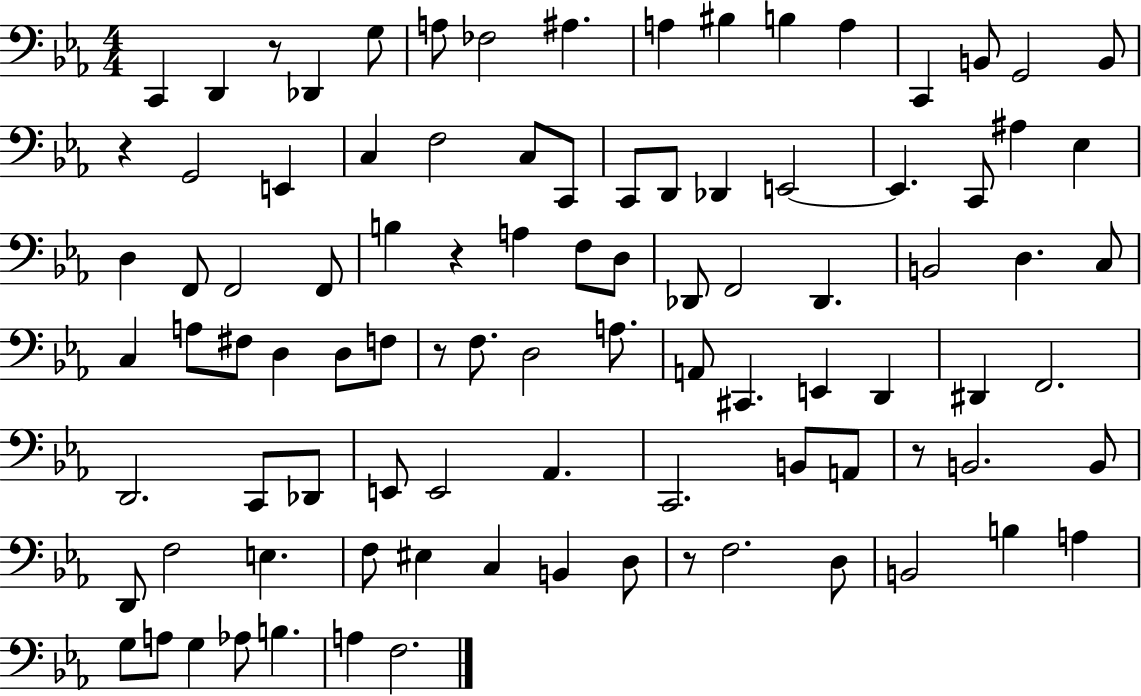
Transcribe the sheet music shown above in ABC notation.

X:1
T:
M:4/4
L:1/8
K:Eb clef=bass
C,,2 D,,2 z _D,,2 G, | =A, _F,4 ^A,3 | =A,2 ^B,2 =B,2 =A,2 | C,,2 =B,, G,,4 =B,, |
z2 G,,4 =E,,2 | C,2 F,4 C, C,, | C,, D,, _D,,2 =E,,4- | =E,,3 C,, ^A,2 _E,2 |
D,2 F,, F,,4 F,, | =B,2 z2 =A,2 F, D, | _D,, F,,4 _D,,3 | =B,,4 D,3 C, |
C,2 =A, ^F, D,2 D, =F, | z F,3/2 D,4 =A,3/2 | =A,, ^C,,3 =E,,2 D,,2 | ^D,,2 F,,6 |
D,,6 C,, _D,, | =E,, =E,,4 A,,3 | C,,6 =B,, =A,, | z =B,,6 =B,, |
D,, F,4 =E,3 | F, ^E,2 C,2 =B,,2 D, | z F,6 D, | =B,,4 =B,2 =A,2 |
G, =A, G,2 _A, =B,3 | =A,2 F,6 |]